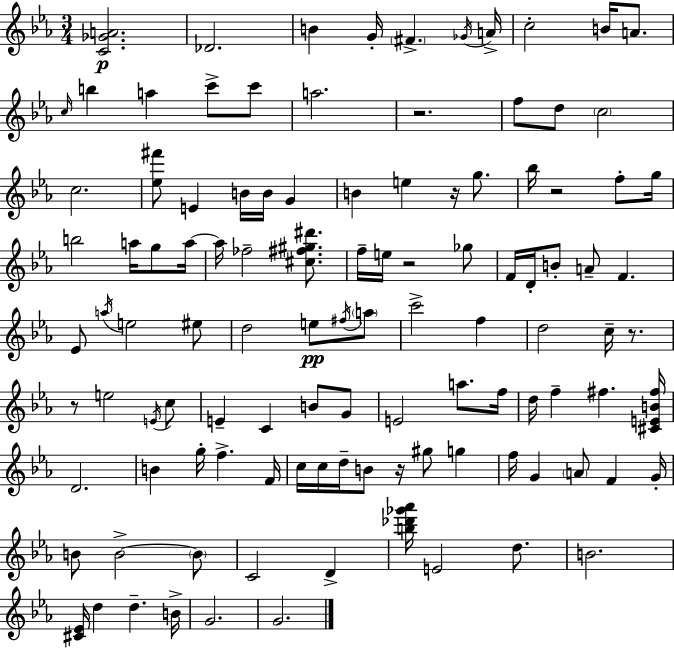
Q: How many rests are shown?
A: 7